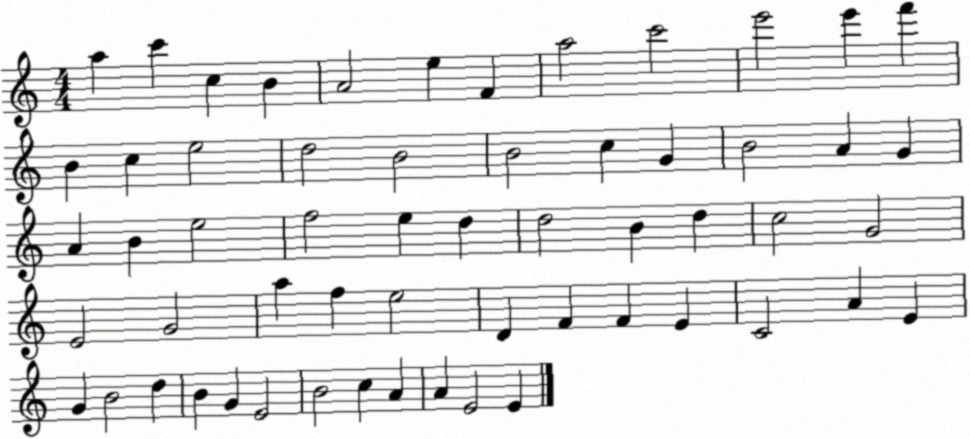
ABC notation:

X:1
T:
M:4/4
L:1/8
K:C
a2 c'2 c2 B2 | A4 e2 F2 | a4 c'4 | e'4 e'2 f'2 |
B2 c2 e4 | d4 B4 | B4 c2 G2 | B4 A2 G2 |
A2 B2 e4 | f4 e2 d2 | d4 B2 d2 | c4 G4 |
E4 G4 | a2 f2 e4 | D2 F2 F2 E2 | C4 A2 E2 |
G2 B4 d2 | B2 G2 E4 | B4 c2 A2 | A2 E4 E2 |]